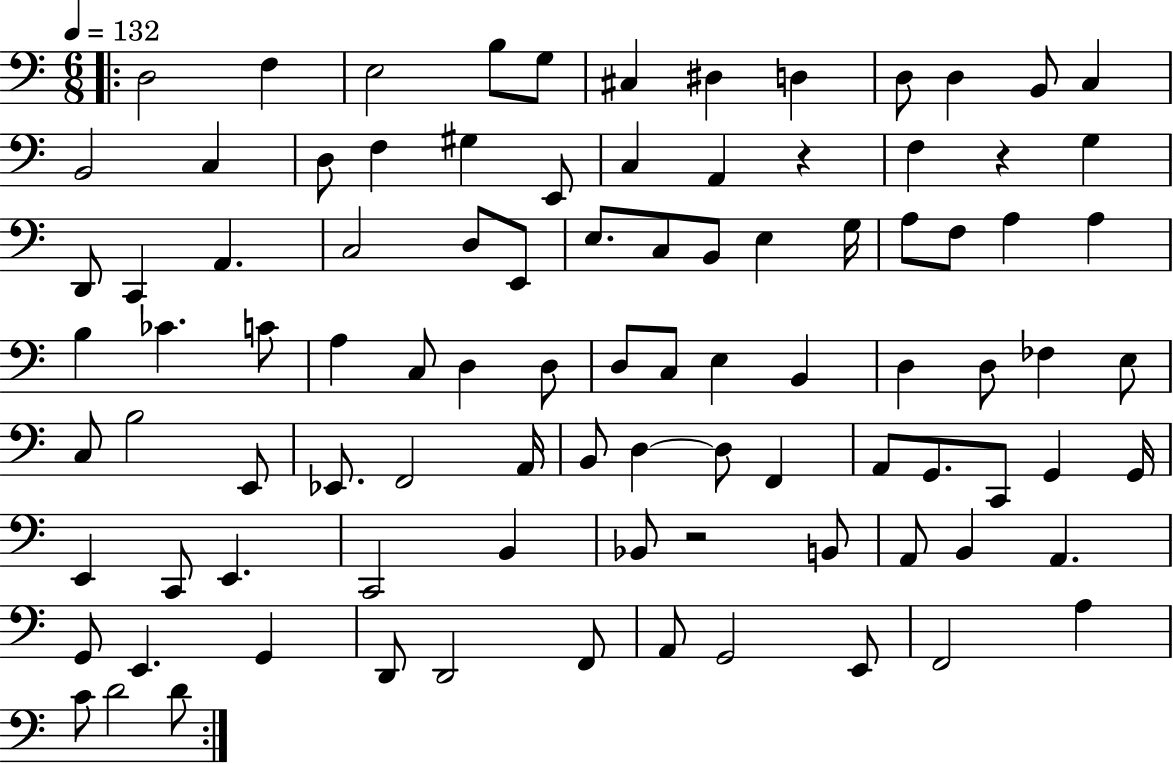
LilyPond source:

{
  \clef bass
  \numericTimeSignature
  \time 6/8
  \key c \major
  \tempo 4 = 132
  \repeat volta 2 { \bar ".|:" d2 f4 | e2 b8 g8 | cis4 dis4 d4 | d8 d4 b,8 c4 | \break b,2 c4 | d8 f4 gis4 e,8 | c4 a,4 r4 | f4 r4 g4 | \break d,8 c,4 a,4. | c2 d8 e,8 | e8. c8 b,8 e4 g16 | a8 f8 a4 a4 | \break b4 ces'4. c'8 | a4 c8 d4 d8 | d8 c8 e4 b,4 | d4 d8 fes4 e8 | \break c8 b2 e,8 | ees,8. f,2 a,16 | b,8 d4~ d8 f,4 | a,8 g,8. c,8 g,4 g,16 | \break e,4 c,8 e,4. | c,2 b,4 | bes,8 r2 b,8 | a,8 b,4 a,4. | \break g,8 e,4. g,4 | d,8 d,2 f,8 | a,8 g,2 e,8 | f,2 a4 | \break c'8 d'2 d'8 | }
}